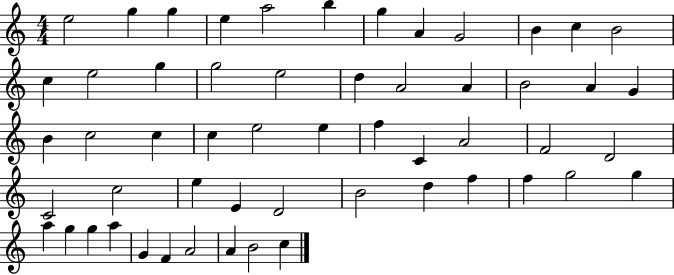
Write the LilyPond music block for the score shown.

{
  \clef treble
  \numericTimeSignature
  \time 4/4
  \key c \major
  e''2 g''4 g''4 | e''4 a''2 b''4 | g''4 a'4 g'2 | b'4 c''4 b'2 | \break c''4 e''2 g''4 | g''2 e''2 | d''4 a'2 a'4 | b'2 a'4 g'4 | \break b'4 c''2 c''4 | c''4 e''2 e''4 | f''4 c'4 a'2 | f'2 d'2 | \break c'2 c''2 | e''4 e'4 d'2 | b'2 d''4 f''4 | f''4 g''2 g''4 | \break a''4 g''4 g''4 a''4 | g'4 f'4 a'2 | a'4 b'2 c''4 | \bar "|."
}